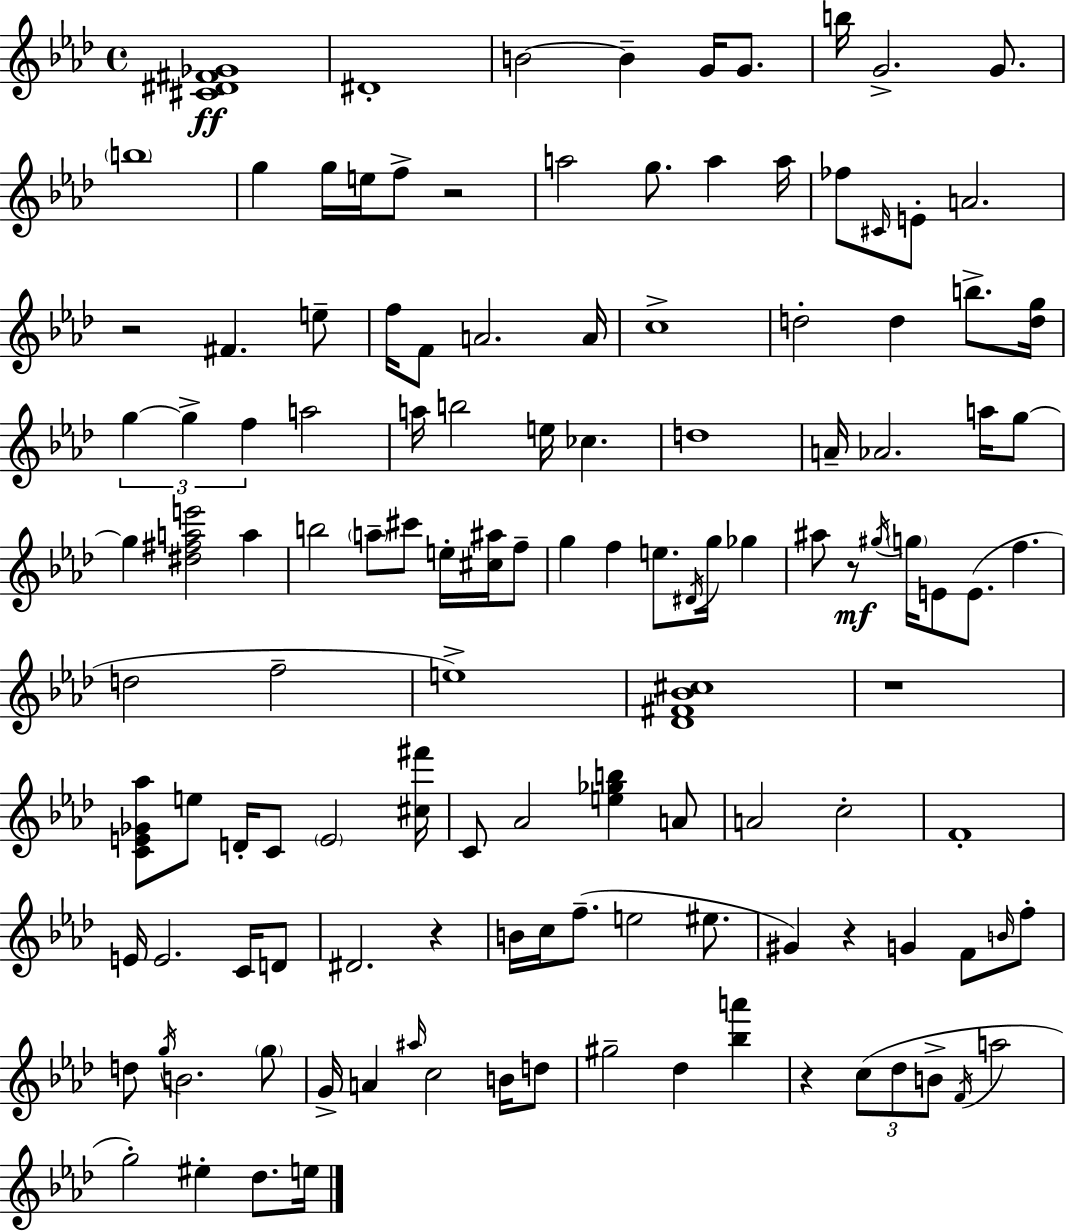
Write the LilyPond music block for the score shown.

{
  \clef treble
  \time 4/4
  \defaultTimeSignature
  \key aes \major
  <cis' dis' fis' ges'>1\ff | dis'1-. | b'2~ b'4-- g'16 g'8. | b''16 g'2.-> g'8. | \break \parenthesize b''1 | g''4 g''16 e''16 f''8-> r2 | a''2 g''8. a''4 a''16 | fes''8 \grace { cis'16 } e'8-. a'2. | \break r2 fis'4. e''8-- | f''16 f'8 a'2. a'16 | c''1-> | d''2-. d''4 b''8.-> <d'' g''>16 | \break \tuplet 3/2 { g''4~ g''4-> f''4 } a''2 | a''16 b''2 e''16 ces''4. | d''1 | a'16-- aes'2. a''16 g''8~ | \break g''4 <dis'' fis'' a'' e'''>2 a''4 | b''2 \parenthesize a''8-- cis'''8 e''16-. <cis'' ais''>16 f''8-- | g''4 f''4 e''8. \acciaccatura { dis'16 } g''16 ges''4 | ais''8 r8\mf \acciaccatura { gis''16 } \parenthesize g''16 e'8 e'8.( f''4. | \break d''2 f''2-- | e''1->) | <des' fis' bes' cis''>1 | r1 | \break <c' e' ges' aes''>8 e''8 d'16-. c'8 \parenthesize e'2 <cis'' fis'''>16 | c'8 aes'2 <e'' ges'' b''>4 a'8 | a'2 c''2-. | f'1-. | \break e'16 e'2. c'16 d'8 | dis'2. r4 | b'16 c''16 f''8.--( e''2 eis''8. | gis'4) r4 g'4 f'8 \grace { b'16 } f''8-. | \break d''8 \acciaccatura { g''16 } b'2. \parenthesize g''8 | g'16-> a'4 \grace { ais''16 } c''2 b'16 d''8 | gis''2-- des''4 <bes'' a'''>4 | r4 \tuplet 3/2 { c''8( des''8 b'8-> } \acciaccatura { f'16 } a''2 | \break g''2-.) eis''4-. des''8. e''16 | \bar "|."
}